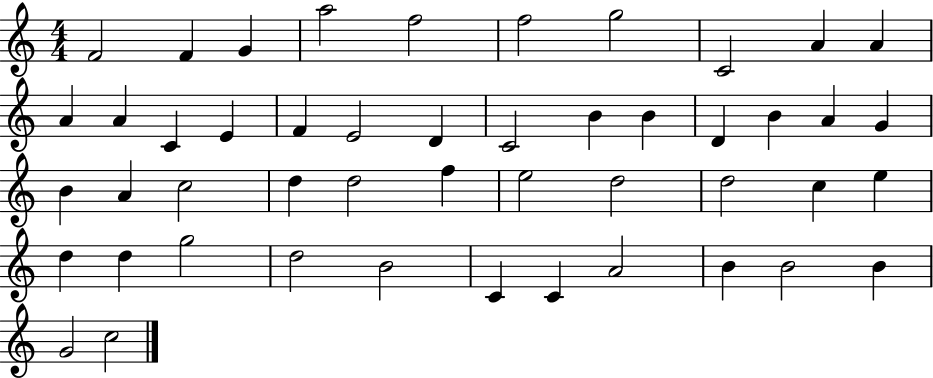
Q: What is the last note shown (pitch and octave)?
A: C5